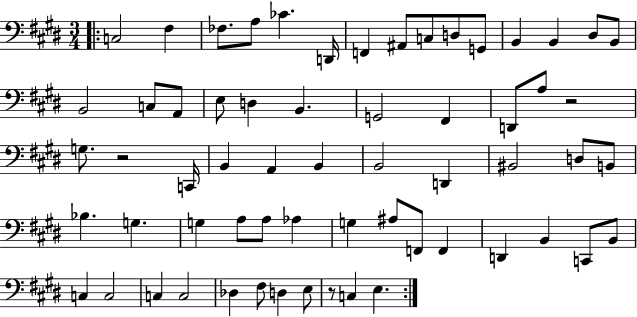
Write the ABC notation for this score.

X:1
T:
M:3/4
L:1/8
K:E clef=bass
|: =C,4 F,2 | _F,3/2 A, _C3 =D,,/2 | =F,,2 ^A,, =C, =D, =G,, | B,,2 B,,2 D, B,, |
B,,4 =C, A,, | E, =D,2 B,,3 | =G,,4 F,,2 | =D,, A, z4 |
=G,3/2 z4 =C,,/2 | B,,2 A,,2 B,,2 | B,,4 =D,,2 | ^B,,4 =D, =B,, |
_B,3 =G,3 | =G,2 A, A, _A,2 | =G,2 ^A, =F,, =F,,2 | =D,,2 B,,2 =C,, B,, |
=C,2 =C,4 | =C,2 =C,4 | _D,2 F, =D,2 E, | z =C,2 E,3 :|